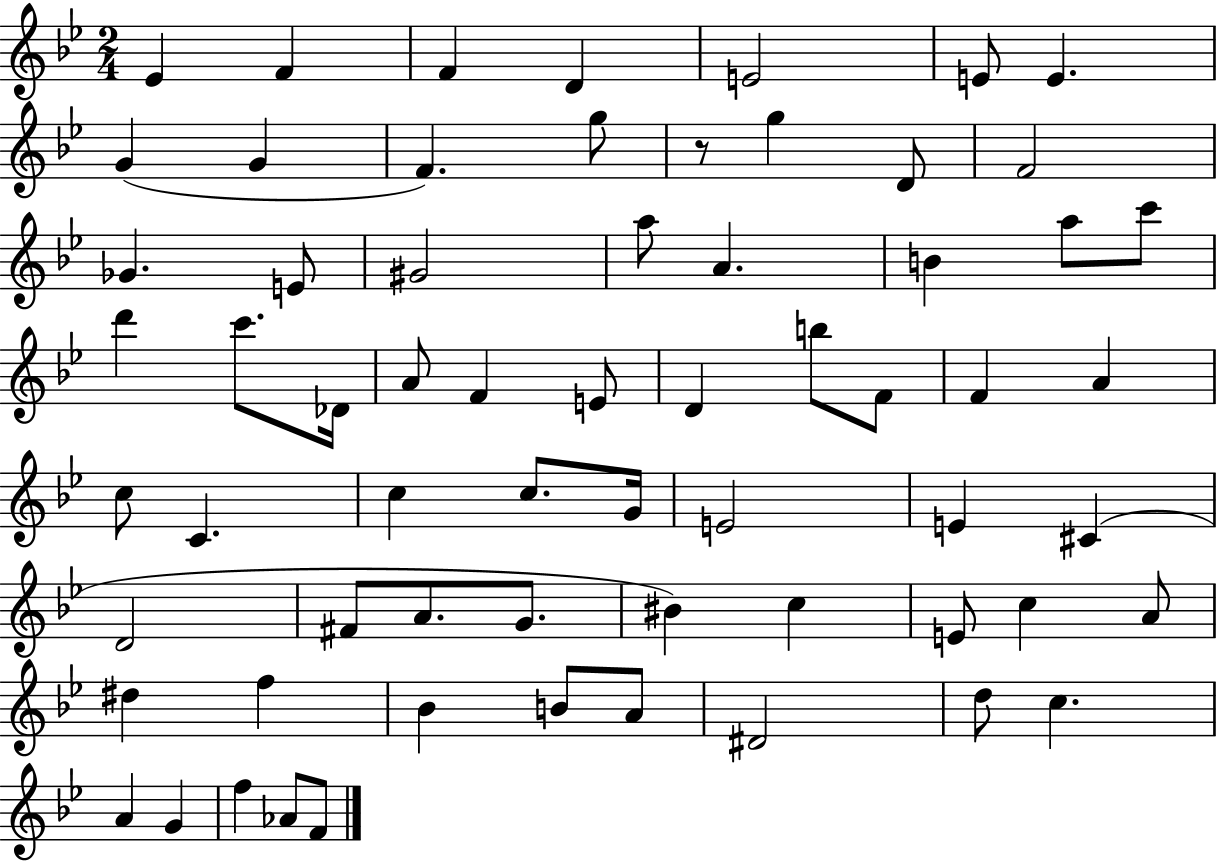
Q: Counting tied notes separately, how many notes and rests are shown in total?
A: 64